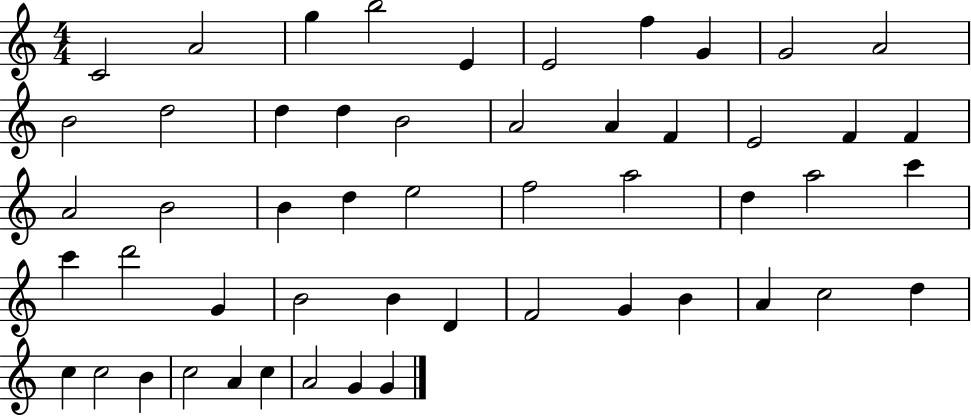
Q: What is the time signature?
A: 4/4